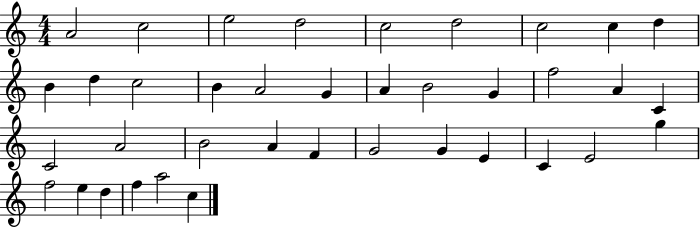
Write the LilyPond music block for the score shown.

{
  \clef treble
  \numericTimeSignature
  \time 4/4
  \key c \major
  a'2 c''2 | e''2 d''2 | c''2 d''2 | c''2 c''4 d''4 | \break b'4 d''4 c''2 | b'4 a'2 g'4 | a'4 b'2 g'4 | f''2 a'4 c'4 | \break c'2 a'2 | b'2 a'4 f'4 | g'2 g'4 e'4 | c'4 e'2 g''4 | \break f''2 e''4 d''4 | f''4 a''2 c''4 | \bar "|."
}